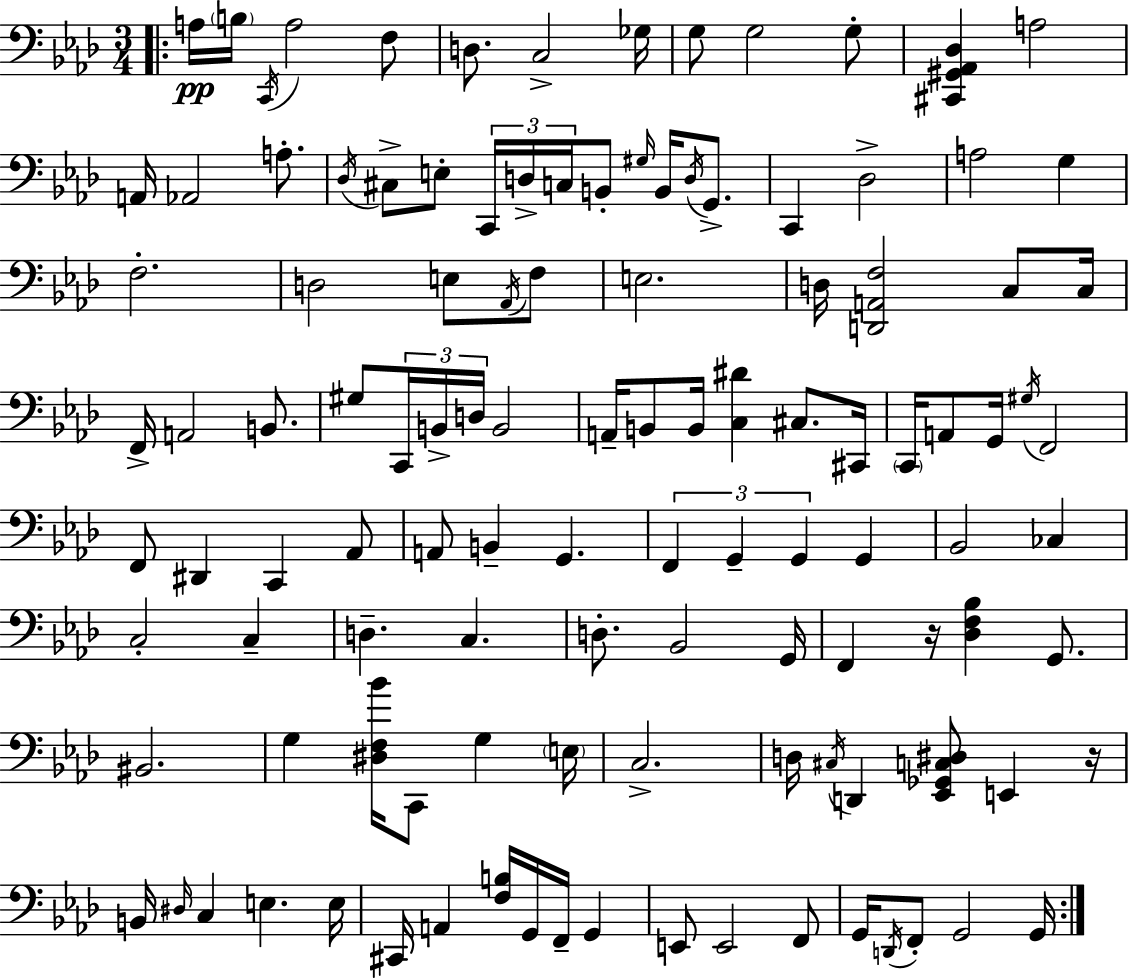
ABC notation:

X:1
T:
M:3/4
L:1/8
K:Ab clef=bass
|: !pp!=A,/2 =B,/2 {/C,,/2} =A,4 F, | =D,3/2 !accent!C,4 _G,/2 | G, G,4 .G, | [^C,,^G,,A,,D,]2 =A,4 |
=A,,/2 _A,,4 .=A,3/2 | {/D,/2} !accent!^C, .=E, (3=C,,/2 !accent!=D,/2 =C,/2 .=B,, {^G,/2} =B,,/2 {/=D,/2} !accent!=G,,3/2 | C,,2 !accent!D,4 | =A,4 G,2 |
.F,6 | =D,4 =E, {/A,,/2} F, | =E,6 | =D,/2 [=D,,=A,,F,]4 C, C,/2 |
!accent!F,,/2 =A,,4 =B,,3/2 | ^G, (3C,,/2 !accent!=B,,/2 =D,/2 =B,,4 | !tenuto!=A,,/2 =B,, =B,,/2 [C,^D]2 ^C,3/2 ^C,,/2 | C,,/2 =A,, G,,/2 {/^G,/2} F,,4 |
F,, ^D,,2 C,,2 A,, | =A,, !tenuto!=B,,2 G,,3 | (3F,,2 !tenuto!G,,2 G,,2 G,,2 | B,,4 _C,2 |
.C,4 !tenuto!C,2 | !tenuto!=D,3 C,3 | .=D,3/2 B,,4 G,,/2 | F,,2 z/2 [D,F,B,]2 G,,3/2 |
^B,,6 | G,2 [^D,F,B]/2 C,, G,2 =E,/2 | !accent!C,6 | =D,/2 {/^C,/2} =D,,2 [E,,_G,,=C,^D,] =E,,2 z/2 |
=B,,/2 {^D,/2} C,2 =E,3 =E,/2 | ^C,,/2 =A,,2 [F,=B,]/2 G,,/2 !tenuto!F,,/2 G,,2 | =E,, =E,,4 F,, | G,,/2 {/=D,,/2} .F,, G,,4 G,,/2 :|